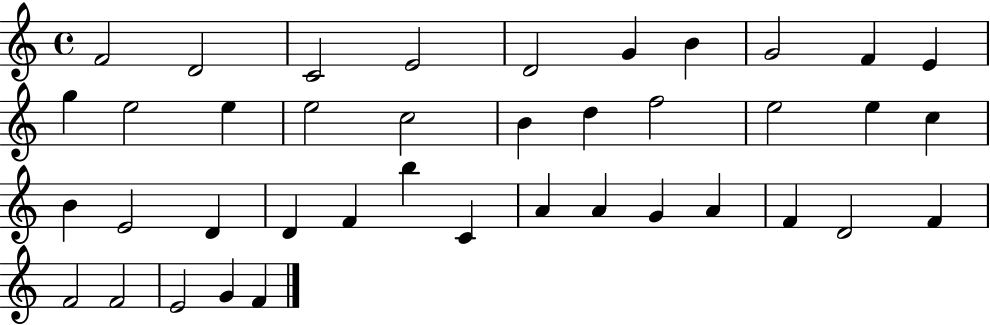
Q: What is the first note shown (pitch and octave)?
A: F4